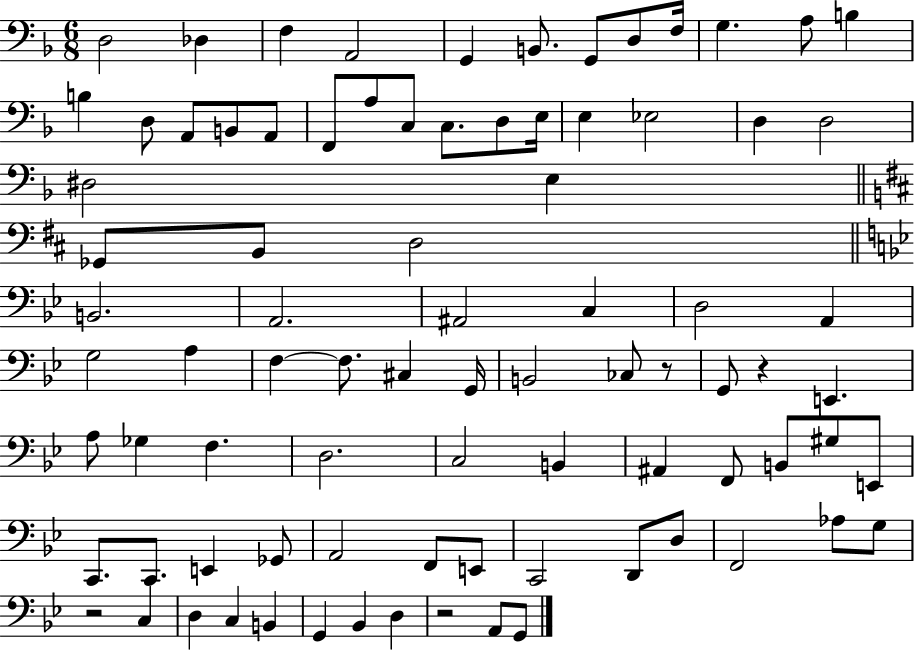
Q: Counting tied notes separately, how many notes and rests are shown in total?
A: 85